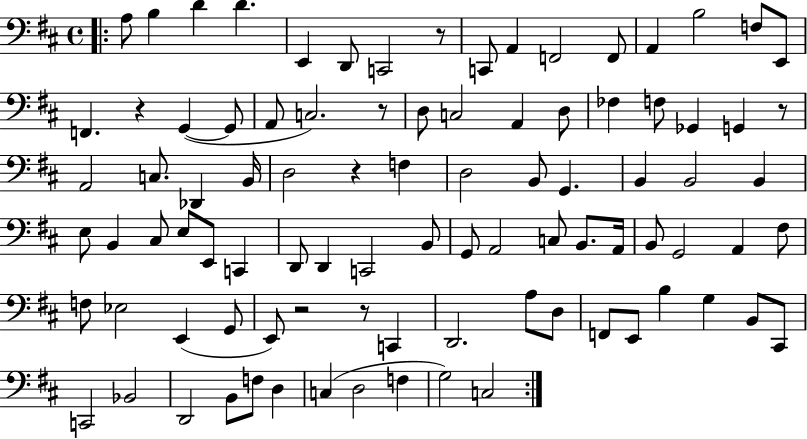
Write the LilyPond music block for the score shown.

{
  \clef bass
  \time 4/4
  \defaultTimeSignature
  \key d \major
  \repeat volta 2 { \bar ".|:" a8 b4 d'4 d'4. | e,4 d,8 c,2 r8 | c,8 a,4 f,2 f,8 | a,4 b2 f8 e,8 | \break f,4. r4 g,4~( g,8 | a,8 c2.) r8 | d8 c2 a,4 d8 | fes4 f8 ges,4 g,4 r8 | \break a,2 c8. des,4 b,16 | d2 r4 f4 | d2 b,8 g,4. | b,4 b,2 b,4 | \break e8 b,4 cis8 e8 e,8 c,4 | d,8 d,4 c,2 b,8 | g,8 a,2 c8 b,8. a,16 | b,8 g,2 a,4 fis8 | \break f8 ees2 e,4( g,8 | e,8) r2 r8 c,4 | d,2. a8 d8 | f,8 e,8 b4 g4 b,8 cis,8 | \break c,2 bes,2 | d,2 b,8 f8 d4 | c4( d2 f4 | g2) c2 | \break }
}